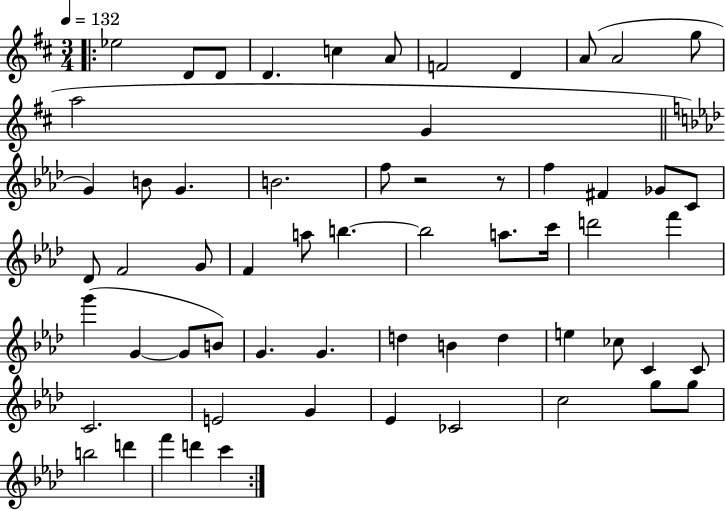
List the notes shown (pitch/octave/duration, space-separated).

Eb5/h D4/e D4/e D4/q. C5/q A4/e F4/h D4/q A4/e A4/h G5/e A5/h G4/q G4/q B4/e G4/q. B4/h. F5/e R/h R/e F5/q F#4/q Gb4/e C4/e Db4/e F4/h G4/e F4/q A5/e B5/q. B5/h A5/e. C6/s D6/h F6/q G6/q G4/q G4/e B4/e G4/q. G4/q. D5/q B4/q D5/q E5/q Cb5/e C4/q C4/e C4/h. E4/h G4/q Eb4/q Cb4/h C5/h G5/e G5/e B5/h D6/q F6/q D6/q C6/q